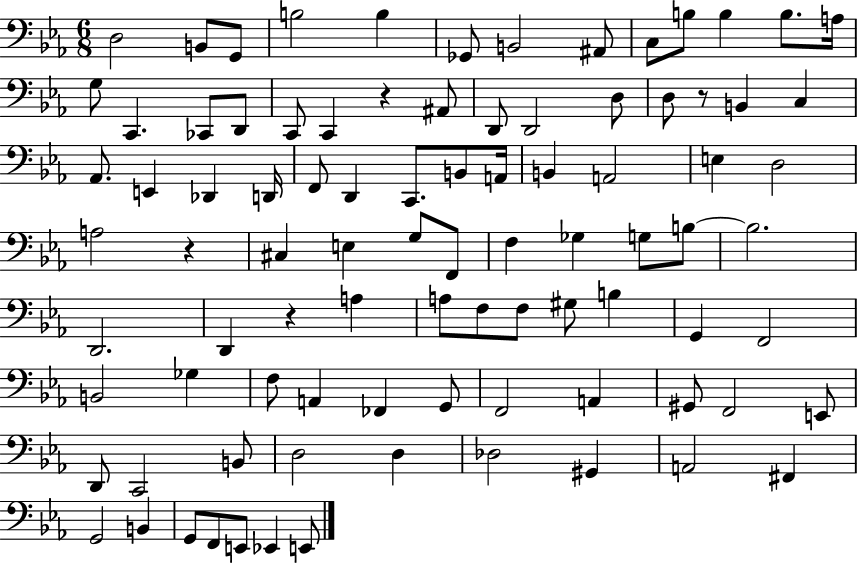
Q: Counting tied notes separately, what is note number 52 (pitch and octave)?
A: A3